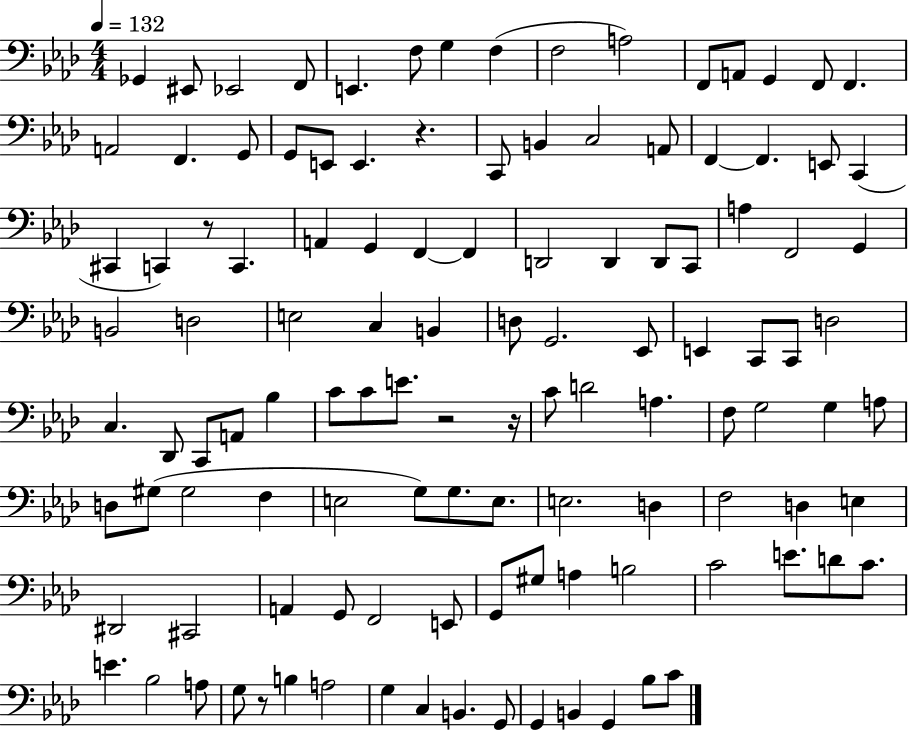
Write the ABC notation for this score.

X:1
T:
M:4/4
L:1/8
Q:1/4=132
K:Ab clef=bass
_G,,2 ^E,, _E,,4 F,, | =E,,3 F, G,2 (F,2 | F,4 =A,4) | F,, =A,, G,,2 F,, F,,3 |
=A,,4 F,,3 G,, | G,, =E,, =E,,3 z3 | C,, =B,,2 C,4 =A,, | F,,2- F,,3 =E,, (C,,2 |
^C,,2 =C,,2) z =C,,3 | =A,,2 G,,2 F,,2- F,,2 | =D,,4 =D,,2 =D,, C,, | =A,2 F,,4 G,,2 |
=B,,4 =D,4 | =E,4 C,2 =B,,2 | =D, G,,6 E,, | =E,,2 C,, C,, =D,4 |
C,3 D,, C,, =A,, B,2 | C C =E3/2 z4 z/2 | C =D4 =A,3 | F, G,4 G,2 =A, |
=D, (^G, ^G,4 F,2 | =E,4 G,) G,3/2 =E,3/2 | =E,6 =D,2 | F,4 =D,2 =E,2 |
^D,,4 ^C,,4 | =A,,2 G,, F,,4 =E,, | G,, ^G, =A,2 =B,4 | C4 =E3/2 =D C3/2 |
=E3 B,4 =A, | G, z =B,2 =A,4 | G,2 C,2 =B,,3 G,, | G,,2 =B,,2 G,,2 _B, C |]